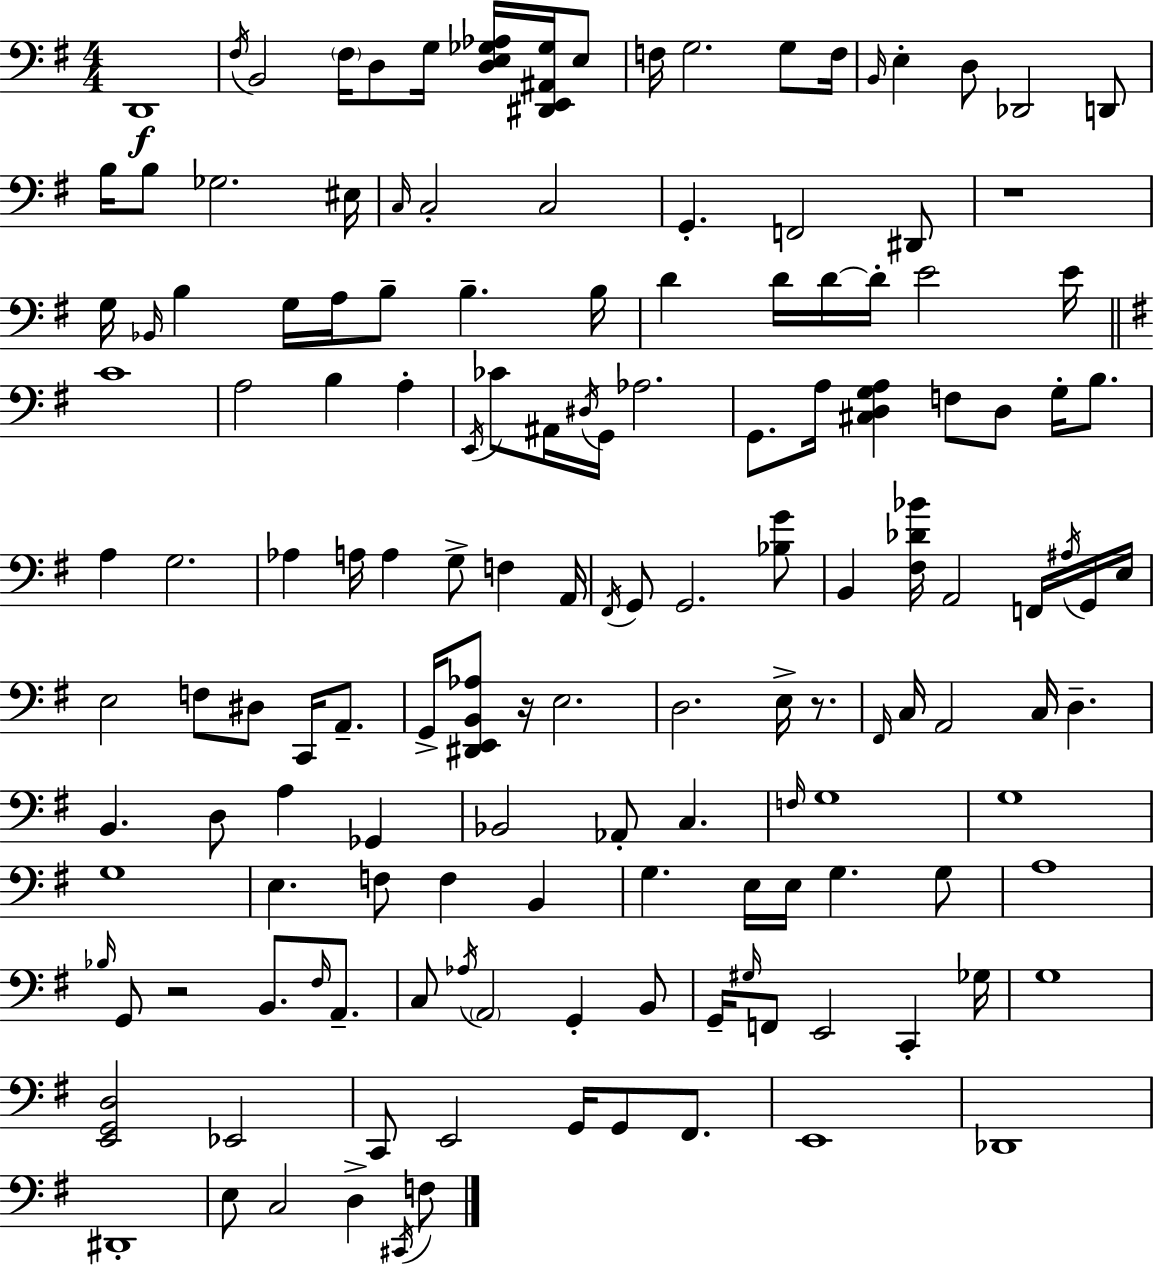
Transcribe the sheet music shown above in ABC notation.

X:1
T:
M:4/4
L:1/8
K:Em clef=bass
!f!D,,8 | {/F,/2} B,,4 F,/2 D, G,/2 [D,E,_G,_A,]/2 [^D,,E,,^A,,_G,]/2 E, | =F,/2 G,6 G, =F,/2 | {B,,/2} .E,2 D, _D,,4 =D,, |
B,/2 B, _G,6 ^E,/2 | {C,/2} .C,4 C,4 | .G,,3 =F,,4 ^D,, | z8 |
G,/2 {_B,,/2} =B,2 G,/2 A,/2 !tenuto!=B, !tenuto!=B,3 =B,/2 | D2 D/2 D/2- .D/2 E4 E/2 ||
K:Em clef=bass
C8 | A,4 B,2 .A,2 | {/E,,/2} _C ^A,,/2 {/^D,/2} G,,/2 _A,6 | G,,3/2 A,/2 [^C,D,G,A,]2 =F, D, .G,/2 B,3/2 |
A,2 G,6 | _A,2 =A,/2 =A,2 !accent!G, =F,2 =A,,/2 | {/F,,/2} G,, G,,6 [_B,G] | B,,2 [F,_D_B]/2 A,,4 =F,,/2 {/^A,/2} G,,/2 E,/2 |
E,4 =F, ^D, C,,/2 !tenuto!A,,3/2 | !accent!G,,/2 [^D,,E,,B,,_A,] z/2 E,6 | D,6 !accent!E,/2 z3/2 | {F,,/2} C,/2 A,,4 C,/2 !tenuto!D,3 |
B,,3 D, A,2 _G,,2 | _B,,4 ._A,, C,3 | {=F,/2} G,8 | G,8 |
G,8 | E,3 =F, =F,2 B,,2 | G,3 E,/2 E,/2 G,3 G, | A,8 |
{_B,/2} G,, z4 =B,,3/2 {F,/2} !tenuto!A,,3/2 | C, {/_A,/2} =A,,4 .G,,2 B,, | !tenuto!G,,/2 {^G,/2} =F,, E,,4 .C,,2 _G,/2 | G,8 |
[E,,G,,D,]4 _E,,4 | C,, E,,4 G,,/2 G,, F,,3/2 | E,,8 | _D,,8 |
.^D,,8 | E, C,4 !accent!D,2 {/^C,,/2} =F, |]